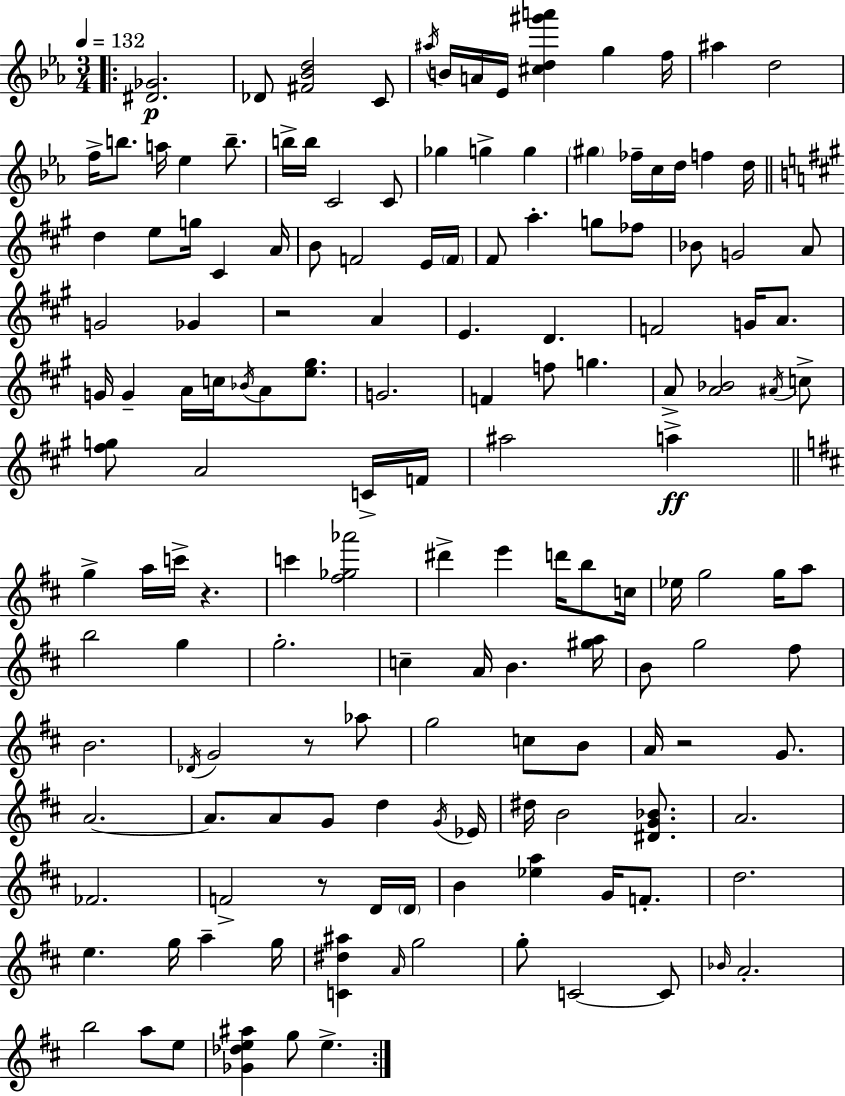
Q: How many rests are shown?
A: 5